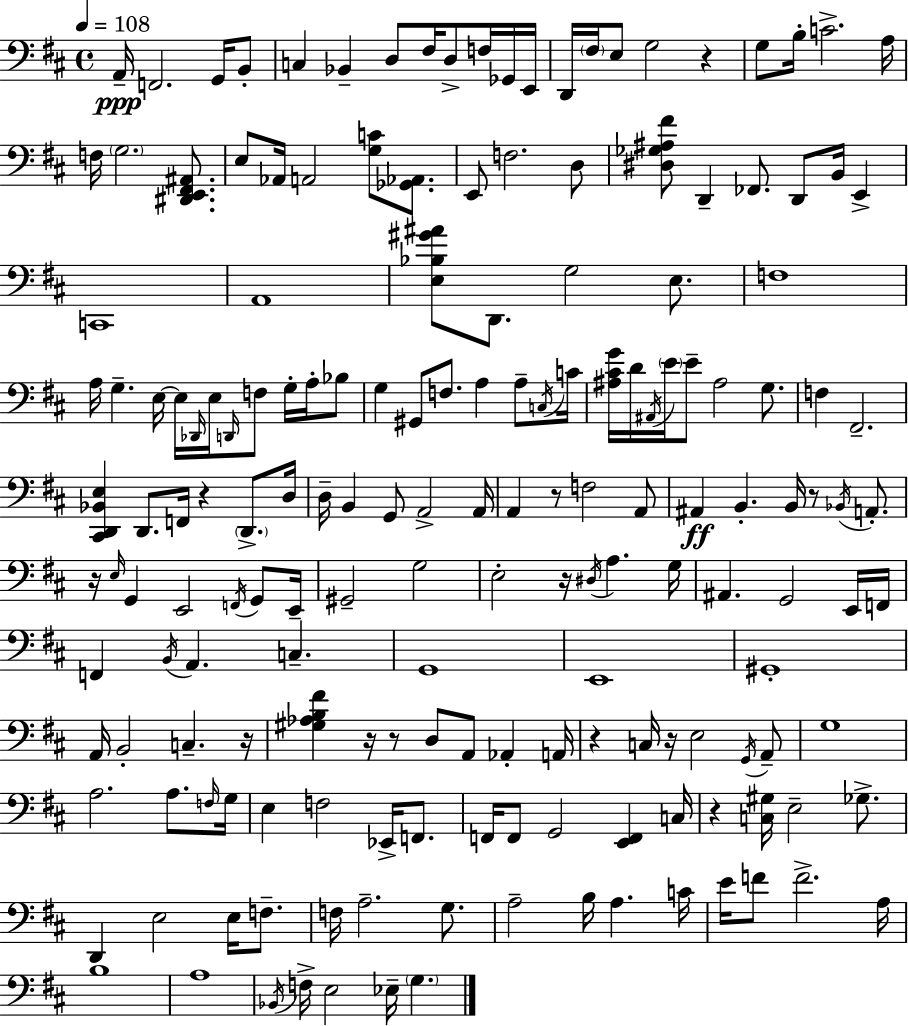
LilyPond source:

{
  \clef bass
  \time 4/4
  \defaultTimeSignature
  \key d \major
  \tempo 4 = 108
  a,16--\ppp f,2. g,16 b,8-. | c4 bes,4-- d8 fis16 d8-> f16 ges,16 e,16 | d,16 \parenthesize fis16 e8 g2 r4 | g8 b16-. c'2.-> a16 | \break f16 \parenthesize g2. <dis, e, fis, ais,>8. | e8 aes,16 a,2 <g c'>8 <ges, aes,>8. | e,8 f2. d8 | <dis ges ais fis'>8 d,4-- fes,8. d,8 b,16 e,4-> | \break c,1 | a,1 | <e bes gis' ais'>8 d,8. g2 e8. | f1 | \break a16 g4.-- e16~ e16 \grace { des,16 } e16 \grace { d,16 } f8 g16-. a16-. bes8 | g4 gis,8 f8. a4 a8-- \acciaccatura { c16 } c'16 | <ais cis' g'>16 d'16 \acciaccatura { ais,16 } \parenthesize e'16 e'8-- ais2 g8. | f4 fis,2.-- | \break <cis, d, bes, e>4 d,8. f,16 r4 \parenthesize d,8.-> d16 | d16-- b,4 g,8 a,2-> a,16 | a,4 r8 f2 a,8 | ais,4\ff b,4.-. b,16 r8 \acciaccatura { bes,16 } a,8.-. | \break r16 \grace { e16 } g,4 e,2 \acciaccatura { f,16 } g,8 e,16-- | gis,2-- g2 | e2-. r16 \acciaccatura { dis16 } a4. g16 | ais,4. g,2 e,16 f,16 | \break f,4 \acciaccatura { b,16 } a,4. c4.-- | g,1 | e,1 | gis,1-. | \break a,16 b,2-. c4.-- r16 | <gis aes b fis'>4 r16 r8 d8 a,8 aes,4-. a,16 | r4 c16 r16 e2 \acciaccatura { g,16 } a,8-- | g1 | \break a2. a8. \grace { f16 } g16 | e4 f2 ees,16-> f,8. | f,16 f,8 g,2 <e, f,>4 c16 | r4 <c gis>16 e2-- ges8.-> | \break d,4 e2 e16 f8.-- | f16 a2.-- g8. | a2-- b16 a4. c'16 | e'16 f'8 f'2.-> a16 | \break b1 | a1 | \acciaccatura { bes,16 } f16-> e2 ees16-- \parenthesize g4. | \bar "|."
}